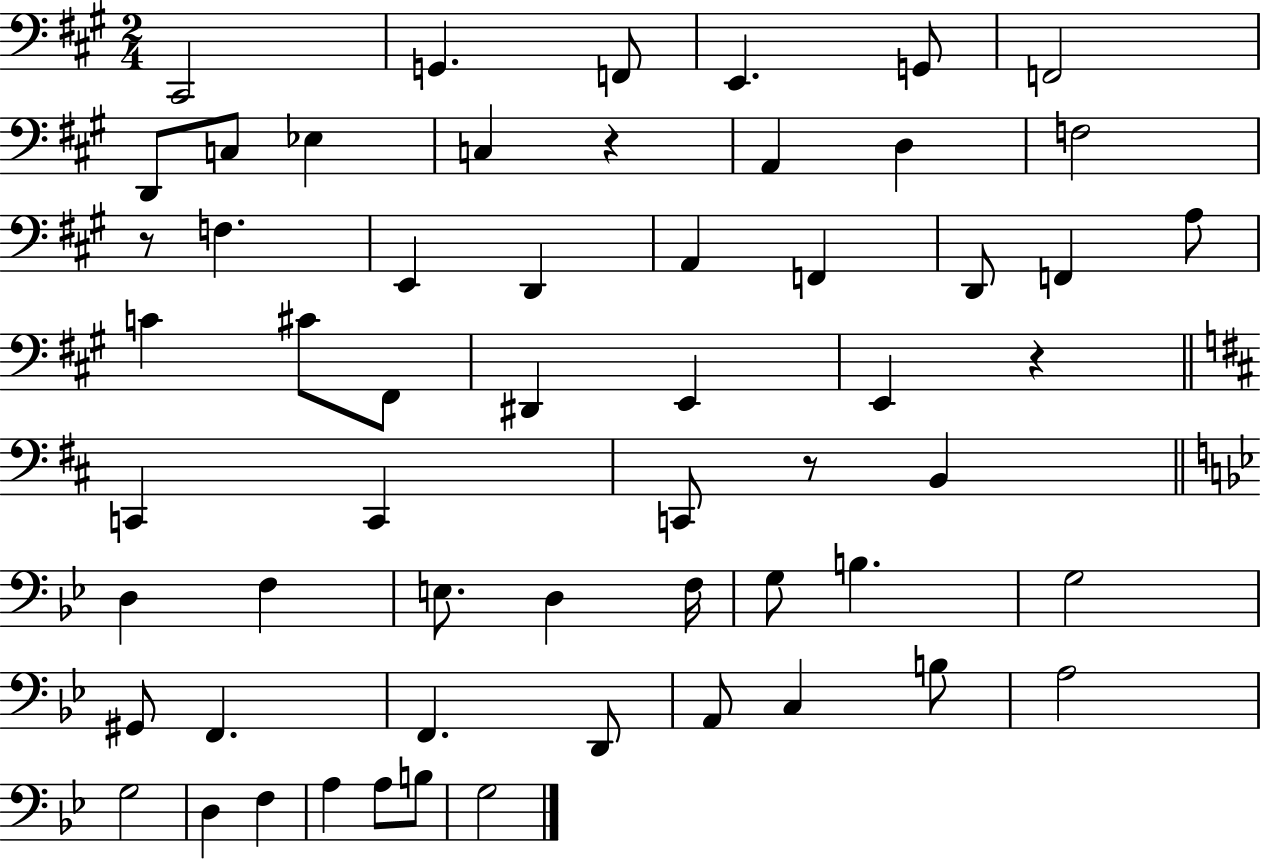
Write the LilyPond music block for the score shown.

{
  \clef bass
  \numericTimeSignature
  \time 2/4
  \key a \major
  cis,2 | g,4. f,8 | e,4. g,8 | f,2 | \break d,8 c8 ees4 | c4 r4 | a,4 d4 | f2 | \break r8 f4. | e,4 d,4 | a,4 f,4 | d,8 f,4 a8 | \break c'4 cis'8 fis,8 | dis,4 e,4 | e,4 r4 | \bar "||" \break \key b \minor c,4 c,4 | c,8 r8 b,4 | \bar "||" \break \key g \minor d4 f4 | e8. d4 f16 | g8 b4. | g2 | \break gis,8 f,4. | f,4. d,8 | a,8 c4 b8 | a2 | \break g2 | d4 f4 | a4 a8 b8 | g2 | \break \bar "|."
}